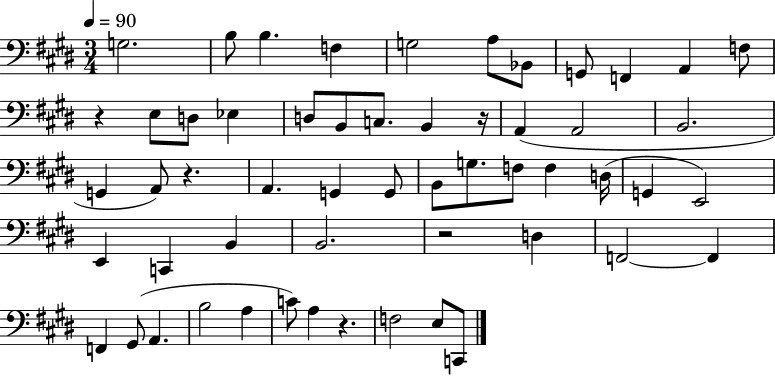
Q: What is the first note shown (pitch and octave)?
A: G3